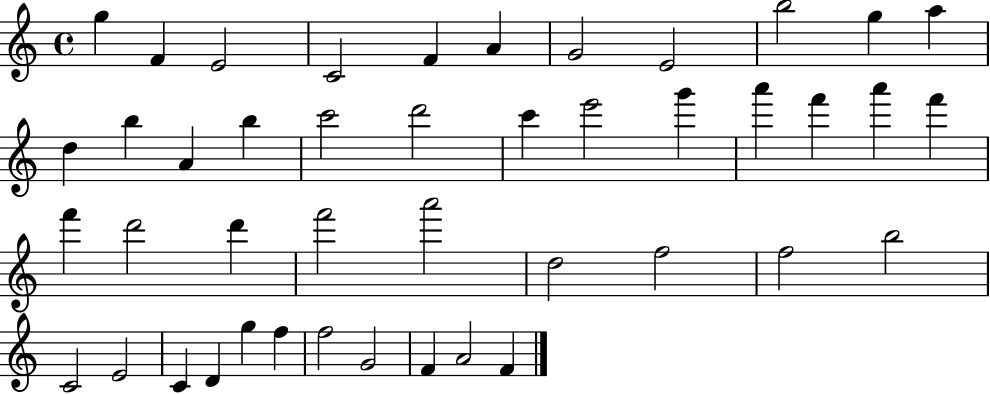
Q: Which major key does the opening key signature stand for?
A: C major